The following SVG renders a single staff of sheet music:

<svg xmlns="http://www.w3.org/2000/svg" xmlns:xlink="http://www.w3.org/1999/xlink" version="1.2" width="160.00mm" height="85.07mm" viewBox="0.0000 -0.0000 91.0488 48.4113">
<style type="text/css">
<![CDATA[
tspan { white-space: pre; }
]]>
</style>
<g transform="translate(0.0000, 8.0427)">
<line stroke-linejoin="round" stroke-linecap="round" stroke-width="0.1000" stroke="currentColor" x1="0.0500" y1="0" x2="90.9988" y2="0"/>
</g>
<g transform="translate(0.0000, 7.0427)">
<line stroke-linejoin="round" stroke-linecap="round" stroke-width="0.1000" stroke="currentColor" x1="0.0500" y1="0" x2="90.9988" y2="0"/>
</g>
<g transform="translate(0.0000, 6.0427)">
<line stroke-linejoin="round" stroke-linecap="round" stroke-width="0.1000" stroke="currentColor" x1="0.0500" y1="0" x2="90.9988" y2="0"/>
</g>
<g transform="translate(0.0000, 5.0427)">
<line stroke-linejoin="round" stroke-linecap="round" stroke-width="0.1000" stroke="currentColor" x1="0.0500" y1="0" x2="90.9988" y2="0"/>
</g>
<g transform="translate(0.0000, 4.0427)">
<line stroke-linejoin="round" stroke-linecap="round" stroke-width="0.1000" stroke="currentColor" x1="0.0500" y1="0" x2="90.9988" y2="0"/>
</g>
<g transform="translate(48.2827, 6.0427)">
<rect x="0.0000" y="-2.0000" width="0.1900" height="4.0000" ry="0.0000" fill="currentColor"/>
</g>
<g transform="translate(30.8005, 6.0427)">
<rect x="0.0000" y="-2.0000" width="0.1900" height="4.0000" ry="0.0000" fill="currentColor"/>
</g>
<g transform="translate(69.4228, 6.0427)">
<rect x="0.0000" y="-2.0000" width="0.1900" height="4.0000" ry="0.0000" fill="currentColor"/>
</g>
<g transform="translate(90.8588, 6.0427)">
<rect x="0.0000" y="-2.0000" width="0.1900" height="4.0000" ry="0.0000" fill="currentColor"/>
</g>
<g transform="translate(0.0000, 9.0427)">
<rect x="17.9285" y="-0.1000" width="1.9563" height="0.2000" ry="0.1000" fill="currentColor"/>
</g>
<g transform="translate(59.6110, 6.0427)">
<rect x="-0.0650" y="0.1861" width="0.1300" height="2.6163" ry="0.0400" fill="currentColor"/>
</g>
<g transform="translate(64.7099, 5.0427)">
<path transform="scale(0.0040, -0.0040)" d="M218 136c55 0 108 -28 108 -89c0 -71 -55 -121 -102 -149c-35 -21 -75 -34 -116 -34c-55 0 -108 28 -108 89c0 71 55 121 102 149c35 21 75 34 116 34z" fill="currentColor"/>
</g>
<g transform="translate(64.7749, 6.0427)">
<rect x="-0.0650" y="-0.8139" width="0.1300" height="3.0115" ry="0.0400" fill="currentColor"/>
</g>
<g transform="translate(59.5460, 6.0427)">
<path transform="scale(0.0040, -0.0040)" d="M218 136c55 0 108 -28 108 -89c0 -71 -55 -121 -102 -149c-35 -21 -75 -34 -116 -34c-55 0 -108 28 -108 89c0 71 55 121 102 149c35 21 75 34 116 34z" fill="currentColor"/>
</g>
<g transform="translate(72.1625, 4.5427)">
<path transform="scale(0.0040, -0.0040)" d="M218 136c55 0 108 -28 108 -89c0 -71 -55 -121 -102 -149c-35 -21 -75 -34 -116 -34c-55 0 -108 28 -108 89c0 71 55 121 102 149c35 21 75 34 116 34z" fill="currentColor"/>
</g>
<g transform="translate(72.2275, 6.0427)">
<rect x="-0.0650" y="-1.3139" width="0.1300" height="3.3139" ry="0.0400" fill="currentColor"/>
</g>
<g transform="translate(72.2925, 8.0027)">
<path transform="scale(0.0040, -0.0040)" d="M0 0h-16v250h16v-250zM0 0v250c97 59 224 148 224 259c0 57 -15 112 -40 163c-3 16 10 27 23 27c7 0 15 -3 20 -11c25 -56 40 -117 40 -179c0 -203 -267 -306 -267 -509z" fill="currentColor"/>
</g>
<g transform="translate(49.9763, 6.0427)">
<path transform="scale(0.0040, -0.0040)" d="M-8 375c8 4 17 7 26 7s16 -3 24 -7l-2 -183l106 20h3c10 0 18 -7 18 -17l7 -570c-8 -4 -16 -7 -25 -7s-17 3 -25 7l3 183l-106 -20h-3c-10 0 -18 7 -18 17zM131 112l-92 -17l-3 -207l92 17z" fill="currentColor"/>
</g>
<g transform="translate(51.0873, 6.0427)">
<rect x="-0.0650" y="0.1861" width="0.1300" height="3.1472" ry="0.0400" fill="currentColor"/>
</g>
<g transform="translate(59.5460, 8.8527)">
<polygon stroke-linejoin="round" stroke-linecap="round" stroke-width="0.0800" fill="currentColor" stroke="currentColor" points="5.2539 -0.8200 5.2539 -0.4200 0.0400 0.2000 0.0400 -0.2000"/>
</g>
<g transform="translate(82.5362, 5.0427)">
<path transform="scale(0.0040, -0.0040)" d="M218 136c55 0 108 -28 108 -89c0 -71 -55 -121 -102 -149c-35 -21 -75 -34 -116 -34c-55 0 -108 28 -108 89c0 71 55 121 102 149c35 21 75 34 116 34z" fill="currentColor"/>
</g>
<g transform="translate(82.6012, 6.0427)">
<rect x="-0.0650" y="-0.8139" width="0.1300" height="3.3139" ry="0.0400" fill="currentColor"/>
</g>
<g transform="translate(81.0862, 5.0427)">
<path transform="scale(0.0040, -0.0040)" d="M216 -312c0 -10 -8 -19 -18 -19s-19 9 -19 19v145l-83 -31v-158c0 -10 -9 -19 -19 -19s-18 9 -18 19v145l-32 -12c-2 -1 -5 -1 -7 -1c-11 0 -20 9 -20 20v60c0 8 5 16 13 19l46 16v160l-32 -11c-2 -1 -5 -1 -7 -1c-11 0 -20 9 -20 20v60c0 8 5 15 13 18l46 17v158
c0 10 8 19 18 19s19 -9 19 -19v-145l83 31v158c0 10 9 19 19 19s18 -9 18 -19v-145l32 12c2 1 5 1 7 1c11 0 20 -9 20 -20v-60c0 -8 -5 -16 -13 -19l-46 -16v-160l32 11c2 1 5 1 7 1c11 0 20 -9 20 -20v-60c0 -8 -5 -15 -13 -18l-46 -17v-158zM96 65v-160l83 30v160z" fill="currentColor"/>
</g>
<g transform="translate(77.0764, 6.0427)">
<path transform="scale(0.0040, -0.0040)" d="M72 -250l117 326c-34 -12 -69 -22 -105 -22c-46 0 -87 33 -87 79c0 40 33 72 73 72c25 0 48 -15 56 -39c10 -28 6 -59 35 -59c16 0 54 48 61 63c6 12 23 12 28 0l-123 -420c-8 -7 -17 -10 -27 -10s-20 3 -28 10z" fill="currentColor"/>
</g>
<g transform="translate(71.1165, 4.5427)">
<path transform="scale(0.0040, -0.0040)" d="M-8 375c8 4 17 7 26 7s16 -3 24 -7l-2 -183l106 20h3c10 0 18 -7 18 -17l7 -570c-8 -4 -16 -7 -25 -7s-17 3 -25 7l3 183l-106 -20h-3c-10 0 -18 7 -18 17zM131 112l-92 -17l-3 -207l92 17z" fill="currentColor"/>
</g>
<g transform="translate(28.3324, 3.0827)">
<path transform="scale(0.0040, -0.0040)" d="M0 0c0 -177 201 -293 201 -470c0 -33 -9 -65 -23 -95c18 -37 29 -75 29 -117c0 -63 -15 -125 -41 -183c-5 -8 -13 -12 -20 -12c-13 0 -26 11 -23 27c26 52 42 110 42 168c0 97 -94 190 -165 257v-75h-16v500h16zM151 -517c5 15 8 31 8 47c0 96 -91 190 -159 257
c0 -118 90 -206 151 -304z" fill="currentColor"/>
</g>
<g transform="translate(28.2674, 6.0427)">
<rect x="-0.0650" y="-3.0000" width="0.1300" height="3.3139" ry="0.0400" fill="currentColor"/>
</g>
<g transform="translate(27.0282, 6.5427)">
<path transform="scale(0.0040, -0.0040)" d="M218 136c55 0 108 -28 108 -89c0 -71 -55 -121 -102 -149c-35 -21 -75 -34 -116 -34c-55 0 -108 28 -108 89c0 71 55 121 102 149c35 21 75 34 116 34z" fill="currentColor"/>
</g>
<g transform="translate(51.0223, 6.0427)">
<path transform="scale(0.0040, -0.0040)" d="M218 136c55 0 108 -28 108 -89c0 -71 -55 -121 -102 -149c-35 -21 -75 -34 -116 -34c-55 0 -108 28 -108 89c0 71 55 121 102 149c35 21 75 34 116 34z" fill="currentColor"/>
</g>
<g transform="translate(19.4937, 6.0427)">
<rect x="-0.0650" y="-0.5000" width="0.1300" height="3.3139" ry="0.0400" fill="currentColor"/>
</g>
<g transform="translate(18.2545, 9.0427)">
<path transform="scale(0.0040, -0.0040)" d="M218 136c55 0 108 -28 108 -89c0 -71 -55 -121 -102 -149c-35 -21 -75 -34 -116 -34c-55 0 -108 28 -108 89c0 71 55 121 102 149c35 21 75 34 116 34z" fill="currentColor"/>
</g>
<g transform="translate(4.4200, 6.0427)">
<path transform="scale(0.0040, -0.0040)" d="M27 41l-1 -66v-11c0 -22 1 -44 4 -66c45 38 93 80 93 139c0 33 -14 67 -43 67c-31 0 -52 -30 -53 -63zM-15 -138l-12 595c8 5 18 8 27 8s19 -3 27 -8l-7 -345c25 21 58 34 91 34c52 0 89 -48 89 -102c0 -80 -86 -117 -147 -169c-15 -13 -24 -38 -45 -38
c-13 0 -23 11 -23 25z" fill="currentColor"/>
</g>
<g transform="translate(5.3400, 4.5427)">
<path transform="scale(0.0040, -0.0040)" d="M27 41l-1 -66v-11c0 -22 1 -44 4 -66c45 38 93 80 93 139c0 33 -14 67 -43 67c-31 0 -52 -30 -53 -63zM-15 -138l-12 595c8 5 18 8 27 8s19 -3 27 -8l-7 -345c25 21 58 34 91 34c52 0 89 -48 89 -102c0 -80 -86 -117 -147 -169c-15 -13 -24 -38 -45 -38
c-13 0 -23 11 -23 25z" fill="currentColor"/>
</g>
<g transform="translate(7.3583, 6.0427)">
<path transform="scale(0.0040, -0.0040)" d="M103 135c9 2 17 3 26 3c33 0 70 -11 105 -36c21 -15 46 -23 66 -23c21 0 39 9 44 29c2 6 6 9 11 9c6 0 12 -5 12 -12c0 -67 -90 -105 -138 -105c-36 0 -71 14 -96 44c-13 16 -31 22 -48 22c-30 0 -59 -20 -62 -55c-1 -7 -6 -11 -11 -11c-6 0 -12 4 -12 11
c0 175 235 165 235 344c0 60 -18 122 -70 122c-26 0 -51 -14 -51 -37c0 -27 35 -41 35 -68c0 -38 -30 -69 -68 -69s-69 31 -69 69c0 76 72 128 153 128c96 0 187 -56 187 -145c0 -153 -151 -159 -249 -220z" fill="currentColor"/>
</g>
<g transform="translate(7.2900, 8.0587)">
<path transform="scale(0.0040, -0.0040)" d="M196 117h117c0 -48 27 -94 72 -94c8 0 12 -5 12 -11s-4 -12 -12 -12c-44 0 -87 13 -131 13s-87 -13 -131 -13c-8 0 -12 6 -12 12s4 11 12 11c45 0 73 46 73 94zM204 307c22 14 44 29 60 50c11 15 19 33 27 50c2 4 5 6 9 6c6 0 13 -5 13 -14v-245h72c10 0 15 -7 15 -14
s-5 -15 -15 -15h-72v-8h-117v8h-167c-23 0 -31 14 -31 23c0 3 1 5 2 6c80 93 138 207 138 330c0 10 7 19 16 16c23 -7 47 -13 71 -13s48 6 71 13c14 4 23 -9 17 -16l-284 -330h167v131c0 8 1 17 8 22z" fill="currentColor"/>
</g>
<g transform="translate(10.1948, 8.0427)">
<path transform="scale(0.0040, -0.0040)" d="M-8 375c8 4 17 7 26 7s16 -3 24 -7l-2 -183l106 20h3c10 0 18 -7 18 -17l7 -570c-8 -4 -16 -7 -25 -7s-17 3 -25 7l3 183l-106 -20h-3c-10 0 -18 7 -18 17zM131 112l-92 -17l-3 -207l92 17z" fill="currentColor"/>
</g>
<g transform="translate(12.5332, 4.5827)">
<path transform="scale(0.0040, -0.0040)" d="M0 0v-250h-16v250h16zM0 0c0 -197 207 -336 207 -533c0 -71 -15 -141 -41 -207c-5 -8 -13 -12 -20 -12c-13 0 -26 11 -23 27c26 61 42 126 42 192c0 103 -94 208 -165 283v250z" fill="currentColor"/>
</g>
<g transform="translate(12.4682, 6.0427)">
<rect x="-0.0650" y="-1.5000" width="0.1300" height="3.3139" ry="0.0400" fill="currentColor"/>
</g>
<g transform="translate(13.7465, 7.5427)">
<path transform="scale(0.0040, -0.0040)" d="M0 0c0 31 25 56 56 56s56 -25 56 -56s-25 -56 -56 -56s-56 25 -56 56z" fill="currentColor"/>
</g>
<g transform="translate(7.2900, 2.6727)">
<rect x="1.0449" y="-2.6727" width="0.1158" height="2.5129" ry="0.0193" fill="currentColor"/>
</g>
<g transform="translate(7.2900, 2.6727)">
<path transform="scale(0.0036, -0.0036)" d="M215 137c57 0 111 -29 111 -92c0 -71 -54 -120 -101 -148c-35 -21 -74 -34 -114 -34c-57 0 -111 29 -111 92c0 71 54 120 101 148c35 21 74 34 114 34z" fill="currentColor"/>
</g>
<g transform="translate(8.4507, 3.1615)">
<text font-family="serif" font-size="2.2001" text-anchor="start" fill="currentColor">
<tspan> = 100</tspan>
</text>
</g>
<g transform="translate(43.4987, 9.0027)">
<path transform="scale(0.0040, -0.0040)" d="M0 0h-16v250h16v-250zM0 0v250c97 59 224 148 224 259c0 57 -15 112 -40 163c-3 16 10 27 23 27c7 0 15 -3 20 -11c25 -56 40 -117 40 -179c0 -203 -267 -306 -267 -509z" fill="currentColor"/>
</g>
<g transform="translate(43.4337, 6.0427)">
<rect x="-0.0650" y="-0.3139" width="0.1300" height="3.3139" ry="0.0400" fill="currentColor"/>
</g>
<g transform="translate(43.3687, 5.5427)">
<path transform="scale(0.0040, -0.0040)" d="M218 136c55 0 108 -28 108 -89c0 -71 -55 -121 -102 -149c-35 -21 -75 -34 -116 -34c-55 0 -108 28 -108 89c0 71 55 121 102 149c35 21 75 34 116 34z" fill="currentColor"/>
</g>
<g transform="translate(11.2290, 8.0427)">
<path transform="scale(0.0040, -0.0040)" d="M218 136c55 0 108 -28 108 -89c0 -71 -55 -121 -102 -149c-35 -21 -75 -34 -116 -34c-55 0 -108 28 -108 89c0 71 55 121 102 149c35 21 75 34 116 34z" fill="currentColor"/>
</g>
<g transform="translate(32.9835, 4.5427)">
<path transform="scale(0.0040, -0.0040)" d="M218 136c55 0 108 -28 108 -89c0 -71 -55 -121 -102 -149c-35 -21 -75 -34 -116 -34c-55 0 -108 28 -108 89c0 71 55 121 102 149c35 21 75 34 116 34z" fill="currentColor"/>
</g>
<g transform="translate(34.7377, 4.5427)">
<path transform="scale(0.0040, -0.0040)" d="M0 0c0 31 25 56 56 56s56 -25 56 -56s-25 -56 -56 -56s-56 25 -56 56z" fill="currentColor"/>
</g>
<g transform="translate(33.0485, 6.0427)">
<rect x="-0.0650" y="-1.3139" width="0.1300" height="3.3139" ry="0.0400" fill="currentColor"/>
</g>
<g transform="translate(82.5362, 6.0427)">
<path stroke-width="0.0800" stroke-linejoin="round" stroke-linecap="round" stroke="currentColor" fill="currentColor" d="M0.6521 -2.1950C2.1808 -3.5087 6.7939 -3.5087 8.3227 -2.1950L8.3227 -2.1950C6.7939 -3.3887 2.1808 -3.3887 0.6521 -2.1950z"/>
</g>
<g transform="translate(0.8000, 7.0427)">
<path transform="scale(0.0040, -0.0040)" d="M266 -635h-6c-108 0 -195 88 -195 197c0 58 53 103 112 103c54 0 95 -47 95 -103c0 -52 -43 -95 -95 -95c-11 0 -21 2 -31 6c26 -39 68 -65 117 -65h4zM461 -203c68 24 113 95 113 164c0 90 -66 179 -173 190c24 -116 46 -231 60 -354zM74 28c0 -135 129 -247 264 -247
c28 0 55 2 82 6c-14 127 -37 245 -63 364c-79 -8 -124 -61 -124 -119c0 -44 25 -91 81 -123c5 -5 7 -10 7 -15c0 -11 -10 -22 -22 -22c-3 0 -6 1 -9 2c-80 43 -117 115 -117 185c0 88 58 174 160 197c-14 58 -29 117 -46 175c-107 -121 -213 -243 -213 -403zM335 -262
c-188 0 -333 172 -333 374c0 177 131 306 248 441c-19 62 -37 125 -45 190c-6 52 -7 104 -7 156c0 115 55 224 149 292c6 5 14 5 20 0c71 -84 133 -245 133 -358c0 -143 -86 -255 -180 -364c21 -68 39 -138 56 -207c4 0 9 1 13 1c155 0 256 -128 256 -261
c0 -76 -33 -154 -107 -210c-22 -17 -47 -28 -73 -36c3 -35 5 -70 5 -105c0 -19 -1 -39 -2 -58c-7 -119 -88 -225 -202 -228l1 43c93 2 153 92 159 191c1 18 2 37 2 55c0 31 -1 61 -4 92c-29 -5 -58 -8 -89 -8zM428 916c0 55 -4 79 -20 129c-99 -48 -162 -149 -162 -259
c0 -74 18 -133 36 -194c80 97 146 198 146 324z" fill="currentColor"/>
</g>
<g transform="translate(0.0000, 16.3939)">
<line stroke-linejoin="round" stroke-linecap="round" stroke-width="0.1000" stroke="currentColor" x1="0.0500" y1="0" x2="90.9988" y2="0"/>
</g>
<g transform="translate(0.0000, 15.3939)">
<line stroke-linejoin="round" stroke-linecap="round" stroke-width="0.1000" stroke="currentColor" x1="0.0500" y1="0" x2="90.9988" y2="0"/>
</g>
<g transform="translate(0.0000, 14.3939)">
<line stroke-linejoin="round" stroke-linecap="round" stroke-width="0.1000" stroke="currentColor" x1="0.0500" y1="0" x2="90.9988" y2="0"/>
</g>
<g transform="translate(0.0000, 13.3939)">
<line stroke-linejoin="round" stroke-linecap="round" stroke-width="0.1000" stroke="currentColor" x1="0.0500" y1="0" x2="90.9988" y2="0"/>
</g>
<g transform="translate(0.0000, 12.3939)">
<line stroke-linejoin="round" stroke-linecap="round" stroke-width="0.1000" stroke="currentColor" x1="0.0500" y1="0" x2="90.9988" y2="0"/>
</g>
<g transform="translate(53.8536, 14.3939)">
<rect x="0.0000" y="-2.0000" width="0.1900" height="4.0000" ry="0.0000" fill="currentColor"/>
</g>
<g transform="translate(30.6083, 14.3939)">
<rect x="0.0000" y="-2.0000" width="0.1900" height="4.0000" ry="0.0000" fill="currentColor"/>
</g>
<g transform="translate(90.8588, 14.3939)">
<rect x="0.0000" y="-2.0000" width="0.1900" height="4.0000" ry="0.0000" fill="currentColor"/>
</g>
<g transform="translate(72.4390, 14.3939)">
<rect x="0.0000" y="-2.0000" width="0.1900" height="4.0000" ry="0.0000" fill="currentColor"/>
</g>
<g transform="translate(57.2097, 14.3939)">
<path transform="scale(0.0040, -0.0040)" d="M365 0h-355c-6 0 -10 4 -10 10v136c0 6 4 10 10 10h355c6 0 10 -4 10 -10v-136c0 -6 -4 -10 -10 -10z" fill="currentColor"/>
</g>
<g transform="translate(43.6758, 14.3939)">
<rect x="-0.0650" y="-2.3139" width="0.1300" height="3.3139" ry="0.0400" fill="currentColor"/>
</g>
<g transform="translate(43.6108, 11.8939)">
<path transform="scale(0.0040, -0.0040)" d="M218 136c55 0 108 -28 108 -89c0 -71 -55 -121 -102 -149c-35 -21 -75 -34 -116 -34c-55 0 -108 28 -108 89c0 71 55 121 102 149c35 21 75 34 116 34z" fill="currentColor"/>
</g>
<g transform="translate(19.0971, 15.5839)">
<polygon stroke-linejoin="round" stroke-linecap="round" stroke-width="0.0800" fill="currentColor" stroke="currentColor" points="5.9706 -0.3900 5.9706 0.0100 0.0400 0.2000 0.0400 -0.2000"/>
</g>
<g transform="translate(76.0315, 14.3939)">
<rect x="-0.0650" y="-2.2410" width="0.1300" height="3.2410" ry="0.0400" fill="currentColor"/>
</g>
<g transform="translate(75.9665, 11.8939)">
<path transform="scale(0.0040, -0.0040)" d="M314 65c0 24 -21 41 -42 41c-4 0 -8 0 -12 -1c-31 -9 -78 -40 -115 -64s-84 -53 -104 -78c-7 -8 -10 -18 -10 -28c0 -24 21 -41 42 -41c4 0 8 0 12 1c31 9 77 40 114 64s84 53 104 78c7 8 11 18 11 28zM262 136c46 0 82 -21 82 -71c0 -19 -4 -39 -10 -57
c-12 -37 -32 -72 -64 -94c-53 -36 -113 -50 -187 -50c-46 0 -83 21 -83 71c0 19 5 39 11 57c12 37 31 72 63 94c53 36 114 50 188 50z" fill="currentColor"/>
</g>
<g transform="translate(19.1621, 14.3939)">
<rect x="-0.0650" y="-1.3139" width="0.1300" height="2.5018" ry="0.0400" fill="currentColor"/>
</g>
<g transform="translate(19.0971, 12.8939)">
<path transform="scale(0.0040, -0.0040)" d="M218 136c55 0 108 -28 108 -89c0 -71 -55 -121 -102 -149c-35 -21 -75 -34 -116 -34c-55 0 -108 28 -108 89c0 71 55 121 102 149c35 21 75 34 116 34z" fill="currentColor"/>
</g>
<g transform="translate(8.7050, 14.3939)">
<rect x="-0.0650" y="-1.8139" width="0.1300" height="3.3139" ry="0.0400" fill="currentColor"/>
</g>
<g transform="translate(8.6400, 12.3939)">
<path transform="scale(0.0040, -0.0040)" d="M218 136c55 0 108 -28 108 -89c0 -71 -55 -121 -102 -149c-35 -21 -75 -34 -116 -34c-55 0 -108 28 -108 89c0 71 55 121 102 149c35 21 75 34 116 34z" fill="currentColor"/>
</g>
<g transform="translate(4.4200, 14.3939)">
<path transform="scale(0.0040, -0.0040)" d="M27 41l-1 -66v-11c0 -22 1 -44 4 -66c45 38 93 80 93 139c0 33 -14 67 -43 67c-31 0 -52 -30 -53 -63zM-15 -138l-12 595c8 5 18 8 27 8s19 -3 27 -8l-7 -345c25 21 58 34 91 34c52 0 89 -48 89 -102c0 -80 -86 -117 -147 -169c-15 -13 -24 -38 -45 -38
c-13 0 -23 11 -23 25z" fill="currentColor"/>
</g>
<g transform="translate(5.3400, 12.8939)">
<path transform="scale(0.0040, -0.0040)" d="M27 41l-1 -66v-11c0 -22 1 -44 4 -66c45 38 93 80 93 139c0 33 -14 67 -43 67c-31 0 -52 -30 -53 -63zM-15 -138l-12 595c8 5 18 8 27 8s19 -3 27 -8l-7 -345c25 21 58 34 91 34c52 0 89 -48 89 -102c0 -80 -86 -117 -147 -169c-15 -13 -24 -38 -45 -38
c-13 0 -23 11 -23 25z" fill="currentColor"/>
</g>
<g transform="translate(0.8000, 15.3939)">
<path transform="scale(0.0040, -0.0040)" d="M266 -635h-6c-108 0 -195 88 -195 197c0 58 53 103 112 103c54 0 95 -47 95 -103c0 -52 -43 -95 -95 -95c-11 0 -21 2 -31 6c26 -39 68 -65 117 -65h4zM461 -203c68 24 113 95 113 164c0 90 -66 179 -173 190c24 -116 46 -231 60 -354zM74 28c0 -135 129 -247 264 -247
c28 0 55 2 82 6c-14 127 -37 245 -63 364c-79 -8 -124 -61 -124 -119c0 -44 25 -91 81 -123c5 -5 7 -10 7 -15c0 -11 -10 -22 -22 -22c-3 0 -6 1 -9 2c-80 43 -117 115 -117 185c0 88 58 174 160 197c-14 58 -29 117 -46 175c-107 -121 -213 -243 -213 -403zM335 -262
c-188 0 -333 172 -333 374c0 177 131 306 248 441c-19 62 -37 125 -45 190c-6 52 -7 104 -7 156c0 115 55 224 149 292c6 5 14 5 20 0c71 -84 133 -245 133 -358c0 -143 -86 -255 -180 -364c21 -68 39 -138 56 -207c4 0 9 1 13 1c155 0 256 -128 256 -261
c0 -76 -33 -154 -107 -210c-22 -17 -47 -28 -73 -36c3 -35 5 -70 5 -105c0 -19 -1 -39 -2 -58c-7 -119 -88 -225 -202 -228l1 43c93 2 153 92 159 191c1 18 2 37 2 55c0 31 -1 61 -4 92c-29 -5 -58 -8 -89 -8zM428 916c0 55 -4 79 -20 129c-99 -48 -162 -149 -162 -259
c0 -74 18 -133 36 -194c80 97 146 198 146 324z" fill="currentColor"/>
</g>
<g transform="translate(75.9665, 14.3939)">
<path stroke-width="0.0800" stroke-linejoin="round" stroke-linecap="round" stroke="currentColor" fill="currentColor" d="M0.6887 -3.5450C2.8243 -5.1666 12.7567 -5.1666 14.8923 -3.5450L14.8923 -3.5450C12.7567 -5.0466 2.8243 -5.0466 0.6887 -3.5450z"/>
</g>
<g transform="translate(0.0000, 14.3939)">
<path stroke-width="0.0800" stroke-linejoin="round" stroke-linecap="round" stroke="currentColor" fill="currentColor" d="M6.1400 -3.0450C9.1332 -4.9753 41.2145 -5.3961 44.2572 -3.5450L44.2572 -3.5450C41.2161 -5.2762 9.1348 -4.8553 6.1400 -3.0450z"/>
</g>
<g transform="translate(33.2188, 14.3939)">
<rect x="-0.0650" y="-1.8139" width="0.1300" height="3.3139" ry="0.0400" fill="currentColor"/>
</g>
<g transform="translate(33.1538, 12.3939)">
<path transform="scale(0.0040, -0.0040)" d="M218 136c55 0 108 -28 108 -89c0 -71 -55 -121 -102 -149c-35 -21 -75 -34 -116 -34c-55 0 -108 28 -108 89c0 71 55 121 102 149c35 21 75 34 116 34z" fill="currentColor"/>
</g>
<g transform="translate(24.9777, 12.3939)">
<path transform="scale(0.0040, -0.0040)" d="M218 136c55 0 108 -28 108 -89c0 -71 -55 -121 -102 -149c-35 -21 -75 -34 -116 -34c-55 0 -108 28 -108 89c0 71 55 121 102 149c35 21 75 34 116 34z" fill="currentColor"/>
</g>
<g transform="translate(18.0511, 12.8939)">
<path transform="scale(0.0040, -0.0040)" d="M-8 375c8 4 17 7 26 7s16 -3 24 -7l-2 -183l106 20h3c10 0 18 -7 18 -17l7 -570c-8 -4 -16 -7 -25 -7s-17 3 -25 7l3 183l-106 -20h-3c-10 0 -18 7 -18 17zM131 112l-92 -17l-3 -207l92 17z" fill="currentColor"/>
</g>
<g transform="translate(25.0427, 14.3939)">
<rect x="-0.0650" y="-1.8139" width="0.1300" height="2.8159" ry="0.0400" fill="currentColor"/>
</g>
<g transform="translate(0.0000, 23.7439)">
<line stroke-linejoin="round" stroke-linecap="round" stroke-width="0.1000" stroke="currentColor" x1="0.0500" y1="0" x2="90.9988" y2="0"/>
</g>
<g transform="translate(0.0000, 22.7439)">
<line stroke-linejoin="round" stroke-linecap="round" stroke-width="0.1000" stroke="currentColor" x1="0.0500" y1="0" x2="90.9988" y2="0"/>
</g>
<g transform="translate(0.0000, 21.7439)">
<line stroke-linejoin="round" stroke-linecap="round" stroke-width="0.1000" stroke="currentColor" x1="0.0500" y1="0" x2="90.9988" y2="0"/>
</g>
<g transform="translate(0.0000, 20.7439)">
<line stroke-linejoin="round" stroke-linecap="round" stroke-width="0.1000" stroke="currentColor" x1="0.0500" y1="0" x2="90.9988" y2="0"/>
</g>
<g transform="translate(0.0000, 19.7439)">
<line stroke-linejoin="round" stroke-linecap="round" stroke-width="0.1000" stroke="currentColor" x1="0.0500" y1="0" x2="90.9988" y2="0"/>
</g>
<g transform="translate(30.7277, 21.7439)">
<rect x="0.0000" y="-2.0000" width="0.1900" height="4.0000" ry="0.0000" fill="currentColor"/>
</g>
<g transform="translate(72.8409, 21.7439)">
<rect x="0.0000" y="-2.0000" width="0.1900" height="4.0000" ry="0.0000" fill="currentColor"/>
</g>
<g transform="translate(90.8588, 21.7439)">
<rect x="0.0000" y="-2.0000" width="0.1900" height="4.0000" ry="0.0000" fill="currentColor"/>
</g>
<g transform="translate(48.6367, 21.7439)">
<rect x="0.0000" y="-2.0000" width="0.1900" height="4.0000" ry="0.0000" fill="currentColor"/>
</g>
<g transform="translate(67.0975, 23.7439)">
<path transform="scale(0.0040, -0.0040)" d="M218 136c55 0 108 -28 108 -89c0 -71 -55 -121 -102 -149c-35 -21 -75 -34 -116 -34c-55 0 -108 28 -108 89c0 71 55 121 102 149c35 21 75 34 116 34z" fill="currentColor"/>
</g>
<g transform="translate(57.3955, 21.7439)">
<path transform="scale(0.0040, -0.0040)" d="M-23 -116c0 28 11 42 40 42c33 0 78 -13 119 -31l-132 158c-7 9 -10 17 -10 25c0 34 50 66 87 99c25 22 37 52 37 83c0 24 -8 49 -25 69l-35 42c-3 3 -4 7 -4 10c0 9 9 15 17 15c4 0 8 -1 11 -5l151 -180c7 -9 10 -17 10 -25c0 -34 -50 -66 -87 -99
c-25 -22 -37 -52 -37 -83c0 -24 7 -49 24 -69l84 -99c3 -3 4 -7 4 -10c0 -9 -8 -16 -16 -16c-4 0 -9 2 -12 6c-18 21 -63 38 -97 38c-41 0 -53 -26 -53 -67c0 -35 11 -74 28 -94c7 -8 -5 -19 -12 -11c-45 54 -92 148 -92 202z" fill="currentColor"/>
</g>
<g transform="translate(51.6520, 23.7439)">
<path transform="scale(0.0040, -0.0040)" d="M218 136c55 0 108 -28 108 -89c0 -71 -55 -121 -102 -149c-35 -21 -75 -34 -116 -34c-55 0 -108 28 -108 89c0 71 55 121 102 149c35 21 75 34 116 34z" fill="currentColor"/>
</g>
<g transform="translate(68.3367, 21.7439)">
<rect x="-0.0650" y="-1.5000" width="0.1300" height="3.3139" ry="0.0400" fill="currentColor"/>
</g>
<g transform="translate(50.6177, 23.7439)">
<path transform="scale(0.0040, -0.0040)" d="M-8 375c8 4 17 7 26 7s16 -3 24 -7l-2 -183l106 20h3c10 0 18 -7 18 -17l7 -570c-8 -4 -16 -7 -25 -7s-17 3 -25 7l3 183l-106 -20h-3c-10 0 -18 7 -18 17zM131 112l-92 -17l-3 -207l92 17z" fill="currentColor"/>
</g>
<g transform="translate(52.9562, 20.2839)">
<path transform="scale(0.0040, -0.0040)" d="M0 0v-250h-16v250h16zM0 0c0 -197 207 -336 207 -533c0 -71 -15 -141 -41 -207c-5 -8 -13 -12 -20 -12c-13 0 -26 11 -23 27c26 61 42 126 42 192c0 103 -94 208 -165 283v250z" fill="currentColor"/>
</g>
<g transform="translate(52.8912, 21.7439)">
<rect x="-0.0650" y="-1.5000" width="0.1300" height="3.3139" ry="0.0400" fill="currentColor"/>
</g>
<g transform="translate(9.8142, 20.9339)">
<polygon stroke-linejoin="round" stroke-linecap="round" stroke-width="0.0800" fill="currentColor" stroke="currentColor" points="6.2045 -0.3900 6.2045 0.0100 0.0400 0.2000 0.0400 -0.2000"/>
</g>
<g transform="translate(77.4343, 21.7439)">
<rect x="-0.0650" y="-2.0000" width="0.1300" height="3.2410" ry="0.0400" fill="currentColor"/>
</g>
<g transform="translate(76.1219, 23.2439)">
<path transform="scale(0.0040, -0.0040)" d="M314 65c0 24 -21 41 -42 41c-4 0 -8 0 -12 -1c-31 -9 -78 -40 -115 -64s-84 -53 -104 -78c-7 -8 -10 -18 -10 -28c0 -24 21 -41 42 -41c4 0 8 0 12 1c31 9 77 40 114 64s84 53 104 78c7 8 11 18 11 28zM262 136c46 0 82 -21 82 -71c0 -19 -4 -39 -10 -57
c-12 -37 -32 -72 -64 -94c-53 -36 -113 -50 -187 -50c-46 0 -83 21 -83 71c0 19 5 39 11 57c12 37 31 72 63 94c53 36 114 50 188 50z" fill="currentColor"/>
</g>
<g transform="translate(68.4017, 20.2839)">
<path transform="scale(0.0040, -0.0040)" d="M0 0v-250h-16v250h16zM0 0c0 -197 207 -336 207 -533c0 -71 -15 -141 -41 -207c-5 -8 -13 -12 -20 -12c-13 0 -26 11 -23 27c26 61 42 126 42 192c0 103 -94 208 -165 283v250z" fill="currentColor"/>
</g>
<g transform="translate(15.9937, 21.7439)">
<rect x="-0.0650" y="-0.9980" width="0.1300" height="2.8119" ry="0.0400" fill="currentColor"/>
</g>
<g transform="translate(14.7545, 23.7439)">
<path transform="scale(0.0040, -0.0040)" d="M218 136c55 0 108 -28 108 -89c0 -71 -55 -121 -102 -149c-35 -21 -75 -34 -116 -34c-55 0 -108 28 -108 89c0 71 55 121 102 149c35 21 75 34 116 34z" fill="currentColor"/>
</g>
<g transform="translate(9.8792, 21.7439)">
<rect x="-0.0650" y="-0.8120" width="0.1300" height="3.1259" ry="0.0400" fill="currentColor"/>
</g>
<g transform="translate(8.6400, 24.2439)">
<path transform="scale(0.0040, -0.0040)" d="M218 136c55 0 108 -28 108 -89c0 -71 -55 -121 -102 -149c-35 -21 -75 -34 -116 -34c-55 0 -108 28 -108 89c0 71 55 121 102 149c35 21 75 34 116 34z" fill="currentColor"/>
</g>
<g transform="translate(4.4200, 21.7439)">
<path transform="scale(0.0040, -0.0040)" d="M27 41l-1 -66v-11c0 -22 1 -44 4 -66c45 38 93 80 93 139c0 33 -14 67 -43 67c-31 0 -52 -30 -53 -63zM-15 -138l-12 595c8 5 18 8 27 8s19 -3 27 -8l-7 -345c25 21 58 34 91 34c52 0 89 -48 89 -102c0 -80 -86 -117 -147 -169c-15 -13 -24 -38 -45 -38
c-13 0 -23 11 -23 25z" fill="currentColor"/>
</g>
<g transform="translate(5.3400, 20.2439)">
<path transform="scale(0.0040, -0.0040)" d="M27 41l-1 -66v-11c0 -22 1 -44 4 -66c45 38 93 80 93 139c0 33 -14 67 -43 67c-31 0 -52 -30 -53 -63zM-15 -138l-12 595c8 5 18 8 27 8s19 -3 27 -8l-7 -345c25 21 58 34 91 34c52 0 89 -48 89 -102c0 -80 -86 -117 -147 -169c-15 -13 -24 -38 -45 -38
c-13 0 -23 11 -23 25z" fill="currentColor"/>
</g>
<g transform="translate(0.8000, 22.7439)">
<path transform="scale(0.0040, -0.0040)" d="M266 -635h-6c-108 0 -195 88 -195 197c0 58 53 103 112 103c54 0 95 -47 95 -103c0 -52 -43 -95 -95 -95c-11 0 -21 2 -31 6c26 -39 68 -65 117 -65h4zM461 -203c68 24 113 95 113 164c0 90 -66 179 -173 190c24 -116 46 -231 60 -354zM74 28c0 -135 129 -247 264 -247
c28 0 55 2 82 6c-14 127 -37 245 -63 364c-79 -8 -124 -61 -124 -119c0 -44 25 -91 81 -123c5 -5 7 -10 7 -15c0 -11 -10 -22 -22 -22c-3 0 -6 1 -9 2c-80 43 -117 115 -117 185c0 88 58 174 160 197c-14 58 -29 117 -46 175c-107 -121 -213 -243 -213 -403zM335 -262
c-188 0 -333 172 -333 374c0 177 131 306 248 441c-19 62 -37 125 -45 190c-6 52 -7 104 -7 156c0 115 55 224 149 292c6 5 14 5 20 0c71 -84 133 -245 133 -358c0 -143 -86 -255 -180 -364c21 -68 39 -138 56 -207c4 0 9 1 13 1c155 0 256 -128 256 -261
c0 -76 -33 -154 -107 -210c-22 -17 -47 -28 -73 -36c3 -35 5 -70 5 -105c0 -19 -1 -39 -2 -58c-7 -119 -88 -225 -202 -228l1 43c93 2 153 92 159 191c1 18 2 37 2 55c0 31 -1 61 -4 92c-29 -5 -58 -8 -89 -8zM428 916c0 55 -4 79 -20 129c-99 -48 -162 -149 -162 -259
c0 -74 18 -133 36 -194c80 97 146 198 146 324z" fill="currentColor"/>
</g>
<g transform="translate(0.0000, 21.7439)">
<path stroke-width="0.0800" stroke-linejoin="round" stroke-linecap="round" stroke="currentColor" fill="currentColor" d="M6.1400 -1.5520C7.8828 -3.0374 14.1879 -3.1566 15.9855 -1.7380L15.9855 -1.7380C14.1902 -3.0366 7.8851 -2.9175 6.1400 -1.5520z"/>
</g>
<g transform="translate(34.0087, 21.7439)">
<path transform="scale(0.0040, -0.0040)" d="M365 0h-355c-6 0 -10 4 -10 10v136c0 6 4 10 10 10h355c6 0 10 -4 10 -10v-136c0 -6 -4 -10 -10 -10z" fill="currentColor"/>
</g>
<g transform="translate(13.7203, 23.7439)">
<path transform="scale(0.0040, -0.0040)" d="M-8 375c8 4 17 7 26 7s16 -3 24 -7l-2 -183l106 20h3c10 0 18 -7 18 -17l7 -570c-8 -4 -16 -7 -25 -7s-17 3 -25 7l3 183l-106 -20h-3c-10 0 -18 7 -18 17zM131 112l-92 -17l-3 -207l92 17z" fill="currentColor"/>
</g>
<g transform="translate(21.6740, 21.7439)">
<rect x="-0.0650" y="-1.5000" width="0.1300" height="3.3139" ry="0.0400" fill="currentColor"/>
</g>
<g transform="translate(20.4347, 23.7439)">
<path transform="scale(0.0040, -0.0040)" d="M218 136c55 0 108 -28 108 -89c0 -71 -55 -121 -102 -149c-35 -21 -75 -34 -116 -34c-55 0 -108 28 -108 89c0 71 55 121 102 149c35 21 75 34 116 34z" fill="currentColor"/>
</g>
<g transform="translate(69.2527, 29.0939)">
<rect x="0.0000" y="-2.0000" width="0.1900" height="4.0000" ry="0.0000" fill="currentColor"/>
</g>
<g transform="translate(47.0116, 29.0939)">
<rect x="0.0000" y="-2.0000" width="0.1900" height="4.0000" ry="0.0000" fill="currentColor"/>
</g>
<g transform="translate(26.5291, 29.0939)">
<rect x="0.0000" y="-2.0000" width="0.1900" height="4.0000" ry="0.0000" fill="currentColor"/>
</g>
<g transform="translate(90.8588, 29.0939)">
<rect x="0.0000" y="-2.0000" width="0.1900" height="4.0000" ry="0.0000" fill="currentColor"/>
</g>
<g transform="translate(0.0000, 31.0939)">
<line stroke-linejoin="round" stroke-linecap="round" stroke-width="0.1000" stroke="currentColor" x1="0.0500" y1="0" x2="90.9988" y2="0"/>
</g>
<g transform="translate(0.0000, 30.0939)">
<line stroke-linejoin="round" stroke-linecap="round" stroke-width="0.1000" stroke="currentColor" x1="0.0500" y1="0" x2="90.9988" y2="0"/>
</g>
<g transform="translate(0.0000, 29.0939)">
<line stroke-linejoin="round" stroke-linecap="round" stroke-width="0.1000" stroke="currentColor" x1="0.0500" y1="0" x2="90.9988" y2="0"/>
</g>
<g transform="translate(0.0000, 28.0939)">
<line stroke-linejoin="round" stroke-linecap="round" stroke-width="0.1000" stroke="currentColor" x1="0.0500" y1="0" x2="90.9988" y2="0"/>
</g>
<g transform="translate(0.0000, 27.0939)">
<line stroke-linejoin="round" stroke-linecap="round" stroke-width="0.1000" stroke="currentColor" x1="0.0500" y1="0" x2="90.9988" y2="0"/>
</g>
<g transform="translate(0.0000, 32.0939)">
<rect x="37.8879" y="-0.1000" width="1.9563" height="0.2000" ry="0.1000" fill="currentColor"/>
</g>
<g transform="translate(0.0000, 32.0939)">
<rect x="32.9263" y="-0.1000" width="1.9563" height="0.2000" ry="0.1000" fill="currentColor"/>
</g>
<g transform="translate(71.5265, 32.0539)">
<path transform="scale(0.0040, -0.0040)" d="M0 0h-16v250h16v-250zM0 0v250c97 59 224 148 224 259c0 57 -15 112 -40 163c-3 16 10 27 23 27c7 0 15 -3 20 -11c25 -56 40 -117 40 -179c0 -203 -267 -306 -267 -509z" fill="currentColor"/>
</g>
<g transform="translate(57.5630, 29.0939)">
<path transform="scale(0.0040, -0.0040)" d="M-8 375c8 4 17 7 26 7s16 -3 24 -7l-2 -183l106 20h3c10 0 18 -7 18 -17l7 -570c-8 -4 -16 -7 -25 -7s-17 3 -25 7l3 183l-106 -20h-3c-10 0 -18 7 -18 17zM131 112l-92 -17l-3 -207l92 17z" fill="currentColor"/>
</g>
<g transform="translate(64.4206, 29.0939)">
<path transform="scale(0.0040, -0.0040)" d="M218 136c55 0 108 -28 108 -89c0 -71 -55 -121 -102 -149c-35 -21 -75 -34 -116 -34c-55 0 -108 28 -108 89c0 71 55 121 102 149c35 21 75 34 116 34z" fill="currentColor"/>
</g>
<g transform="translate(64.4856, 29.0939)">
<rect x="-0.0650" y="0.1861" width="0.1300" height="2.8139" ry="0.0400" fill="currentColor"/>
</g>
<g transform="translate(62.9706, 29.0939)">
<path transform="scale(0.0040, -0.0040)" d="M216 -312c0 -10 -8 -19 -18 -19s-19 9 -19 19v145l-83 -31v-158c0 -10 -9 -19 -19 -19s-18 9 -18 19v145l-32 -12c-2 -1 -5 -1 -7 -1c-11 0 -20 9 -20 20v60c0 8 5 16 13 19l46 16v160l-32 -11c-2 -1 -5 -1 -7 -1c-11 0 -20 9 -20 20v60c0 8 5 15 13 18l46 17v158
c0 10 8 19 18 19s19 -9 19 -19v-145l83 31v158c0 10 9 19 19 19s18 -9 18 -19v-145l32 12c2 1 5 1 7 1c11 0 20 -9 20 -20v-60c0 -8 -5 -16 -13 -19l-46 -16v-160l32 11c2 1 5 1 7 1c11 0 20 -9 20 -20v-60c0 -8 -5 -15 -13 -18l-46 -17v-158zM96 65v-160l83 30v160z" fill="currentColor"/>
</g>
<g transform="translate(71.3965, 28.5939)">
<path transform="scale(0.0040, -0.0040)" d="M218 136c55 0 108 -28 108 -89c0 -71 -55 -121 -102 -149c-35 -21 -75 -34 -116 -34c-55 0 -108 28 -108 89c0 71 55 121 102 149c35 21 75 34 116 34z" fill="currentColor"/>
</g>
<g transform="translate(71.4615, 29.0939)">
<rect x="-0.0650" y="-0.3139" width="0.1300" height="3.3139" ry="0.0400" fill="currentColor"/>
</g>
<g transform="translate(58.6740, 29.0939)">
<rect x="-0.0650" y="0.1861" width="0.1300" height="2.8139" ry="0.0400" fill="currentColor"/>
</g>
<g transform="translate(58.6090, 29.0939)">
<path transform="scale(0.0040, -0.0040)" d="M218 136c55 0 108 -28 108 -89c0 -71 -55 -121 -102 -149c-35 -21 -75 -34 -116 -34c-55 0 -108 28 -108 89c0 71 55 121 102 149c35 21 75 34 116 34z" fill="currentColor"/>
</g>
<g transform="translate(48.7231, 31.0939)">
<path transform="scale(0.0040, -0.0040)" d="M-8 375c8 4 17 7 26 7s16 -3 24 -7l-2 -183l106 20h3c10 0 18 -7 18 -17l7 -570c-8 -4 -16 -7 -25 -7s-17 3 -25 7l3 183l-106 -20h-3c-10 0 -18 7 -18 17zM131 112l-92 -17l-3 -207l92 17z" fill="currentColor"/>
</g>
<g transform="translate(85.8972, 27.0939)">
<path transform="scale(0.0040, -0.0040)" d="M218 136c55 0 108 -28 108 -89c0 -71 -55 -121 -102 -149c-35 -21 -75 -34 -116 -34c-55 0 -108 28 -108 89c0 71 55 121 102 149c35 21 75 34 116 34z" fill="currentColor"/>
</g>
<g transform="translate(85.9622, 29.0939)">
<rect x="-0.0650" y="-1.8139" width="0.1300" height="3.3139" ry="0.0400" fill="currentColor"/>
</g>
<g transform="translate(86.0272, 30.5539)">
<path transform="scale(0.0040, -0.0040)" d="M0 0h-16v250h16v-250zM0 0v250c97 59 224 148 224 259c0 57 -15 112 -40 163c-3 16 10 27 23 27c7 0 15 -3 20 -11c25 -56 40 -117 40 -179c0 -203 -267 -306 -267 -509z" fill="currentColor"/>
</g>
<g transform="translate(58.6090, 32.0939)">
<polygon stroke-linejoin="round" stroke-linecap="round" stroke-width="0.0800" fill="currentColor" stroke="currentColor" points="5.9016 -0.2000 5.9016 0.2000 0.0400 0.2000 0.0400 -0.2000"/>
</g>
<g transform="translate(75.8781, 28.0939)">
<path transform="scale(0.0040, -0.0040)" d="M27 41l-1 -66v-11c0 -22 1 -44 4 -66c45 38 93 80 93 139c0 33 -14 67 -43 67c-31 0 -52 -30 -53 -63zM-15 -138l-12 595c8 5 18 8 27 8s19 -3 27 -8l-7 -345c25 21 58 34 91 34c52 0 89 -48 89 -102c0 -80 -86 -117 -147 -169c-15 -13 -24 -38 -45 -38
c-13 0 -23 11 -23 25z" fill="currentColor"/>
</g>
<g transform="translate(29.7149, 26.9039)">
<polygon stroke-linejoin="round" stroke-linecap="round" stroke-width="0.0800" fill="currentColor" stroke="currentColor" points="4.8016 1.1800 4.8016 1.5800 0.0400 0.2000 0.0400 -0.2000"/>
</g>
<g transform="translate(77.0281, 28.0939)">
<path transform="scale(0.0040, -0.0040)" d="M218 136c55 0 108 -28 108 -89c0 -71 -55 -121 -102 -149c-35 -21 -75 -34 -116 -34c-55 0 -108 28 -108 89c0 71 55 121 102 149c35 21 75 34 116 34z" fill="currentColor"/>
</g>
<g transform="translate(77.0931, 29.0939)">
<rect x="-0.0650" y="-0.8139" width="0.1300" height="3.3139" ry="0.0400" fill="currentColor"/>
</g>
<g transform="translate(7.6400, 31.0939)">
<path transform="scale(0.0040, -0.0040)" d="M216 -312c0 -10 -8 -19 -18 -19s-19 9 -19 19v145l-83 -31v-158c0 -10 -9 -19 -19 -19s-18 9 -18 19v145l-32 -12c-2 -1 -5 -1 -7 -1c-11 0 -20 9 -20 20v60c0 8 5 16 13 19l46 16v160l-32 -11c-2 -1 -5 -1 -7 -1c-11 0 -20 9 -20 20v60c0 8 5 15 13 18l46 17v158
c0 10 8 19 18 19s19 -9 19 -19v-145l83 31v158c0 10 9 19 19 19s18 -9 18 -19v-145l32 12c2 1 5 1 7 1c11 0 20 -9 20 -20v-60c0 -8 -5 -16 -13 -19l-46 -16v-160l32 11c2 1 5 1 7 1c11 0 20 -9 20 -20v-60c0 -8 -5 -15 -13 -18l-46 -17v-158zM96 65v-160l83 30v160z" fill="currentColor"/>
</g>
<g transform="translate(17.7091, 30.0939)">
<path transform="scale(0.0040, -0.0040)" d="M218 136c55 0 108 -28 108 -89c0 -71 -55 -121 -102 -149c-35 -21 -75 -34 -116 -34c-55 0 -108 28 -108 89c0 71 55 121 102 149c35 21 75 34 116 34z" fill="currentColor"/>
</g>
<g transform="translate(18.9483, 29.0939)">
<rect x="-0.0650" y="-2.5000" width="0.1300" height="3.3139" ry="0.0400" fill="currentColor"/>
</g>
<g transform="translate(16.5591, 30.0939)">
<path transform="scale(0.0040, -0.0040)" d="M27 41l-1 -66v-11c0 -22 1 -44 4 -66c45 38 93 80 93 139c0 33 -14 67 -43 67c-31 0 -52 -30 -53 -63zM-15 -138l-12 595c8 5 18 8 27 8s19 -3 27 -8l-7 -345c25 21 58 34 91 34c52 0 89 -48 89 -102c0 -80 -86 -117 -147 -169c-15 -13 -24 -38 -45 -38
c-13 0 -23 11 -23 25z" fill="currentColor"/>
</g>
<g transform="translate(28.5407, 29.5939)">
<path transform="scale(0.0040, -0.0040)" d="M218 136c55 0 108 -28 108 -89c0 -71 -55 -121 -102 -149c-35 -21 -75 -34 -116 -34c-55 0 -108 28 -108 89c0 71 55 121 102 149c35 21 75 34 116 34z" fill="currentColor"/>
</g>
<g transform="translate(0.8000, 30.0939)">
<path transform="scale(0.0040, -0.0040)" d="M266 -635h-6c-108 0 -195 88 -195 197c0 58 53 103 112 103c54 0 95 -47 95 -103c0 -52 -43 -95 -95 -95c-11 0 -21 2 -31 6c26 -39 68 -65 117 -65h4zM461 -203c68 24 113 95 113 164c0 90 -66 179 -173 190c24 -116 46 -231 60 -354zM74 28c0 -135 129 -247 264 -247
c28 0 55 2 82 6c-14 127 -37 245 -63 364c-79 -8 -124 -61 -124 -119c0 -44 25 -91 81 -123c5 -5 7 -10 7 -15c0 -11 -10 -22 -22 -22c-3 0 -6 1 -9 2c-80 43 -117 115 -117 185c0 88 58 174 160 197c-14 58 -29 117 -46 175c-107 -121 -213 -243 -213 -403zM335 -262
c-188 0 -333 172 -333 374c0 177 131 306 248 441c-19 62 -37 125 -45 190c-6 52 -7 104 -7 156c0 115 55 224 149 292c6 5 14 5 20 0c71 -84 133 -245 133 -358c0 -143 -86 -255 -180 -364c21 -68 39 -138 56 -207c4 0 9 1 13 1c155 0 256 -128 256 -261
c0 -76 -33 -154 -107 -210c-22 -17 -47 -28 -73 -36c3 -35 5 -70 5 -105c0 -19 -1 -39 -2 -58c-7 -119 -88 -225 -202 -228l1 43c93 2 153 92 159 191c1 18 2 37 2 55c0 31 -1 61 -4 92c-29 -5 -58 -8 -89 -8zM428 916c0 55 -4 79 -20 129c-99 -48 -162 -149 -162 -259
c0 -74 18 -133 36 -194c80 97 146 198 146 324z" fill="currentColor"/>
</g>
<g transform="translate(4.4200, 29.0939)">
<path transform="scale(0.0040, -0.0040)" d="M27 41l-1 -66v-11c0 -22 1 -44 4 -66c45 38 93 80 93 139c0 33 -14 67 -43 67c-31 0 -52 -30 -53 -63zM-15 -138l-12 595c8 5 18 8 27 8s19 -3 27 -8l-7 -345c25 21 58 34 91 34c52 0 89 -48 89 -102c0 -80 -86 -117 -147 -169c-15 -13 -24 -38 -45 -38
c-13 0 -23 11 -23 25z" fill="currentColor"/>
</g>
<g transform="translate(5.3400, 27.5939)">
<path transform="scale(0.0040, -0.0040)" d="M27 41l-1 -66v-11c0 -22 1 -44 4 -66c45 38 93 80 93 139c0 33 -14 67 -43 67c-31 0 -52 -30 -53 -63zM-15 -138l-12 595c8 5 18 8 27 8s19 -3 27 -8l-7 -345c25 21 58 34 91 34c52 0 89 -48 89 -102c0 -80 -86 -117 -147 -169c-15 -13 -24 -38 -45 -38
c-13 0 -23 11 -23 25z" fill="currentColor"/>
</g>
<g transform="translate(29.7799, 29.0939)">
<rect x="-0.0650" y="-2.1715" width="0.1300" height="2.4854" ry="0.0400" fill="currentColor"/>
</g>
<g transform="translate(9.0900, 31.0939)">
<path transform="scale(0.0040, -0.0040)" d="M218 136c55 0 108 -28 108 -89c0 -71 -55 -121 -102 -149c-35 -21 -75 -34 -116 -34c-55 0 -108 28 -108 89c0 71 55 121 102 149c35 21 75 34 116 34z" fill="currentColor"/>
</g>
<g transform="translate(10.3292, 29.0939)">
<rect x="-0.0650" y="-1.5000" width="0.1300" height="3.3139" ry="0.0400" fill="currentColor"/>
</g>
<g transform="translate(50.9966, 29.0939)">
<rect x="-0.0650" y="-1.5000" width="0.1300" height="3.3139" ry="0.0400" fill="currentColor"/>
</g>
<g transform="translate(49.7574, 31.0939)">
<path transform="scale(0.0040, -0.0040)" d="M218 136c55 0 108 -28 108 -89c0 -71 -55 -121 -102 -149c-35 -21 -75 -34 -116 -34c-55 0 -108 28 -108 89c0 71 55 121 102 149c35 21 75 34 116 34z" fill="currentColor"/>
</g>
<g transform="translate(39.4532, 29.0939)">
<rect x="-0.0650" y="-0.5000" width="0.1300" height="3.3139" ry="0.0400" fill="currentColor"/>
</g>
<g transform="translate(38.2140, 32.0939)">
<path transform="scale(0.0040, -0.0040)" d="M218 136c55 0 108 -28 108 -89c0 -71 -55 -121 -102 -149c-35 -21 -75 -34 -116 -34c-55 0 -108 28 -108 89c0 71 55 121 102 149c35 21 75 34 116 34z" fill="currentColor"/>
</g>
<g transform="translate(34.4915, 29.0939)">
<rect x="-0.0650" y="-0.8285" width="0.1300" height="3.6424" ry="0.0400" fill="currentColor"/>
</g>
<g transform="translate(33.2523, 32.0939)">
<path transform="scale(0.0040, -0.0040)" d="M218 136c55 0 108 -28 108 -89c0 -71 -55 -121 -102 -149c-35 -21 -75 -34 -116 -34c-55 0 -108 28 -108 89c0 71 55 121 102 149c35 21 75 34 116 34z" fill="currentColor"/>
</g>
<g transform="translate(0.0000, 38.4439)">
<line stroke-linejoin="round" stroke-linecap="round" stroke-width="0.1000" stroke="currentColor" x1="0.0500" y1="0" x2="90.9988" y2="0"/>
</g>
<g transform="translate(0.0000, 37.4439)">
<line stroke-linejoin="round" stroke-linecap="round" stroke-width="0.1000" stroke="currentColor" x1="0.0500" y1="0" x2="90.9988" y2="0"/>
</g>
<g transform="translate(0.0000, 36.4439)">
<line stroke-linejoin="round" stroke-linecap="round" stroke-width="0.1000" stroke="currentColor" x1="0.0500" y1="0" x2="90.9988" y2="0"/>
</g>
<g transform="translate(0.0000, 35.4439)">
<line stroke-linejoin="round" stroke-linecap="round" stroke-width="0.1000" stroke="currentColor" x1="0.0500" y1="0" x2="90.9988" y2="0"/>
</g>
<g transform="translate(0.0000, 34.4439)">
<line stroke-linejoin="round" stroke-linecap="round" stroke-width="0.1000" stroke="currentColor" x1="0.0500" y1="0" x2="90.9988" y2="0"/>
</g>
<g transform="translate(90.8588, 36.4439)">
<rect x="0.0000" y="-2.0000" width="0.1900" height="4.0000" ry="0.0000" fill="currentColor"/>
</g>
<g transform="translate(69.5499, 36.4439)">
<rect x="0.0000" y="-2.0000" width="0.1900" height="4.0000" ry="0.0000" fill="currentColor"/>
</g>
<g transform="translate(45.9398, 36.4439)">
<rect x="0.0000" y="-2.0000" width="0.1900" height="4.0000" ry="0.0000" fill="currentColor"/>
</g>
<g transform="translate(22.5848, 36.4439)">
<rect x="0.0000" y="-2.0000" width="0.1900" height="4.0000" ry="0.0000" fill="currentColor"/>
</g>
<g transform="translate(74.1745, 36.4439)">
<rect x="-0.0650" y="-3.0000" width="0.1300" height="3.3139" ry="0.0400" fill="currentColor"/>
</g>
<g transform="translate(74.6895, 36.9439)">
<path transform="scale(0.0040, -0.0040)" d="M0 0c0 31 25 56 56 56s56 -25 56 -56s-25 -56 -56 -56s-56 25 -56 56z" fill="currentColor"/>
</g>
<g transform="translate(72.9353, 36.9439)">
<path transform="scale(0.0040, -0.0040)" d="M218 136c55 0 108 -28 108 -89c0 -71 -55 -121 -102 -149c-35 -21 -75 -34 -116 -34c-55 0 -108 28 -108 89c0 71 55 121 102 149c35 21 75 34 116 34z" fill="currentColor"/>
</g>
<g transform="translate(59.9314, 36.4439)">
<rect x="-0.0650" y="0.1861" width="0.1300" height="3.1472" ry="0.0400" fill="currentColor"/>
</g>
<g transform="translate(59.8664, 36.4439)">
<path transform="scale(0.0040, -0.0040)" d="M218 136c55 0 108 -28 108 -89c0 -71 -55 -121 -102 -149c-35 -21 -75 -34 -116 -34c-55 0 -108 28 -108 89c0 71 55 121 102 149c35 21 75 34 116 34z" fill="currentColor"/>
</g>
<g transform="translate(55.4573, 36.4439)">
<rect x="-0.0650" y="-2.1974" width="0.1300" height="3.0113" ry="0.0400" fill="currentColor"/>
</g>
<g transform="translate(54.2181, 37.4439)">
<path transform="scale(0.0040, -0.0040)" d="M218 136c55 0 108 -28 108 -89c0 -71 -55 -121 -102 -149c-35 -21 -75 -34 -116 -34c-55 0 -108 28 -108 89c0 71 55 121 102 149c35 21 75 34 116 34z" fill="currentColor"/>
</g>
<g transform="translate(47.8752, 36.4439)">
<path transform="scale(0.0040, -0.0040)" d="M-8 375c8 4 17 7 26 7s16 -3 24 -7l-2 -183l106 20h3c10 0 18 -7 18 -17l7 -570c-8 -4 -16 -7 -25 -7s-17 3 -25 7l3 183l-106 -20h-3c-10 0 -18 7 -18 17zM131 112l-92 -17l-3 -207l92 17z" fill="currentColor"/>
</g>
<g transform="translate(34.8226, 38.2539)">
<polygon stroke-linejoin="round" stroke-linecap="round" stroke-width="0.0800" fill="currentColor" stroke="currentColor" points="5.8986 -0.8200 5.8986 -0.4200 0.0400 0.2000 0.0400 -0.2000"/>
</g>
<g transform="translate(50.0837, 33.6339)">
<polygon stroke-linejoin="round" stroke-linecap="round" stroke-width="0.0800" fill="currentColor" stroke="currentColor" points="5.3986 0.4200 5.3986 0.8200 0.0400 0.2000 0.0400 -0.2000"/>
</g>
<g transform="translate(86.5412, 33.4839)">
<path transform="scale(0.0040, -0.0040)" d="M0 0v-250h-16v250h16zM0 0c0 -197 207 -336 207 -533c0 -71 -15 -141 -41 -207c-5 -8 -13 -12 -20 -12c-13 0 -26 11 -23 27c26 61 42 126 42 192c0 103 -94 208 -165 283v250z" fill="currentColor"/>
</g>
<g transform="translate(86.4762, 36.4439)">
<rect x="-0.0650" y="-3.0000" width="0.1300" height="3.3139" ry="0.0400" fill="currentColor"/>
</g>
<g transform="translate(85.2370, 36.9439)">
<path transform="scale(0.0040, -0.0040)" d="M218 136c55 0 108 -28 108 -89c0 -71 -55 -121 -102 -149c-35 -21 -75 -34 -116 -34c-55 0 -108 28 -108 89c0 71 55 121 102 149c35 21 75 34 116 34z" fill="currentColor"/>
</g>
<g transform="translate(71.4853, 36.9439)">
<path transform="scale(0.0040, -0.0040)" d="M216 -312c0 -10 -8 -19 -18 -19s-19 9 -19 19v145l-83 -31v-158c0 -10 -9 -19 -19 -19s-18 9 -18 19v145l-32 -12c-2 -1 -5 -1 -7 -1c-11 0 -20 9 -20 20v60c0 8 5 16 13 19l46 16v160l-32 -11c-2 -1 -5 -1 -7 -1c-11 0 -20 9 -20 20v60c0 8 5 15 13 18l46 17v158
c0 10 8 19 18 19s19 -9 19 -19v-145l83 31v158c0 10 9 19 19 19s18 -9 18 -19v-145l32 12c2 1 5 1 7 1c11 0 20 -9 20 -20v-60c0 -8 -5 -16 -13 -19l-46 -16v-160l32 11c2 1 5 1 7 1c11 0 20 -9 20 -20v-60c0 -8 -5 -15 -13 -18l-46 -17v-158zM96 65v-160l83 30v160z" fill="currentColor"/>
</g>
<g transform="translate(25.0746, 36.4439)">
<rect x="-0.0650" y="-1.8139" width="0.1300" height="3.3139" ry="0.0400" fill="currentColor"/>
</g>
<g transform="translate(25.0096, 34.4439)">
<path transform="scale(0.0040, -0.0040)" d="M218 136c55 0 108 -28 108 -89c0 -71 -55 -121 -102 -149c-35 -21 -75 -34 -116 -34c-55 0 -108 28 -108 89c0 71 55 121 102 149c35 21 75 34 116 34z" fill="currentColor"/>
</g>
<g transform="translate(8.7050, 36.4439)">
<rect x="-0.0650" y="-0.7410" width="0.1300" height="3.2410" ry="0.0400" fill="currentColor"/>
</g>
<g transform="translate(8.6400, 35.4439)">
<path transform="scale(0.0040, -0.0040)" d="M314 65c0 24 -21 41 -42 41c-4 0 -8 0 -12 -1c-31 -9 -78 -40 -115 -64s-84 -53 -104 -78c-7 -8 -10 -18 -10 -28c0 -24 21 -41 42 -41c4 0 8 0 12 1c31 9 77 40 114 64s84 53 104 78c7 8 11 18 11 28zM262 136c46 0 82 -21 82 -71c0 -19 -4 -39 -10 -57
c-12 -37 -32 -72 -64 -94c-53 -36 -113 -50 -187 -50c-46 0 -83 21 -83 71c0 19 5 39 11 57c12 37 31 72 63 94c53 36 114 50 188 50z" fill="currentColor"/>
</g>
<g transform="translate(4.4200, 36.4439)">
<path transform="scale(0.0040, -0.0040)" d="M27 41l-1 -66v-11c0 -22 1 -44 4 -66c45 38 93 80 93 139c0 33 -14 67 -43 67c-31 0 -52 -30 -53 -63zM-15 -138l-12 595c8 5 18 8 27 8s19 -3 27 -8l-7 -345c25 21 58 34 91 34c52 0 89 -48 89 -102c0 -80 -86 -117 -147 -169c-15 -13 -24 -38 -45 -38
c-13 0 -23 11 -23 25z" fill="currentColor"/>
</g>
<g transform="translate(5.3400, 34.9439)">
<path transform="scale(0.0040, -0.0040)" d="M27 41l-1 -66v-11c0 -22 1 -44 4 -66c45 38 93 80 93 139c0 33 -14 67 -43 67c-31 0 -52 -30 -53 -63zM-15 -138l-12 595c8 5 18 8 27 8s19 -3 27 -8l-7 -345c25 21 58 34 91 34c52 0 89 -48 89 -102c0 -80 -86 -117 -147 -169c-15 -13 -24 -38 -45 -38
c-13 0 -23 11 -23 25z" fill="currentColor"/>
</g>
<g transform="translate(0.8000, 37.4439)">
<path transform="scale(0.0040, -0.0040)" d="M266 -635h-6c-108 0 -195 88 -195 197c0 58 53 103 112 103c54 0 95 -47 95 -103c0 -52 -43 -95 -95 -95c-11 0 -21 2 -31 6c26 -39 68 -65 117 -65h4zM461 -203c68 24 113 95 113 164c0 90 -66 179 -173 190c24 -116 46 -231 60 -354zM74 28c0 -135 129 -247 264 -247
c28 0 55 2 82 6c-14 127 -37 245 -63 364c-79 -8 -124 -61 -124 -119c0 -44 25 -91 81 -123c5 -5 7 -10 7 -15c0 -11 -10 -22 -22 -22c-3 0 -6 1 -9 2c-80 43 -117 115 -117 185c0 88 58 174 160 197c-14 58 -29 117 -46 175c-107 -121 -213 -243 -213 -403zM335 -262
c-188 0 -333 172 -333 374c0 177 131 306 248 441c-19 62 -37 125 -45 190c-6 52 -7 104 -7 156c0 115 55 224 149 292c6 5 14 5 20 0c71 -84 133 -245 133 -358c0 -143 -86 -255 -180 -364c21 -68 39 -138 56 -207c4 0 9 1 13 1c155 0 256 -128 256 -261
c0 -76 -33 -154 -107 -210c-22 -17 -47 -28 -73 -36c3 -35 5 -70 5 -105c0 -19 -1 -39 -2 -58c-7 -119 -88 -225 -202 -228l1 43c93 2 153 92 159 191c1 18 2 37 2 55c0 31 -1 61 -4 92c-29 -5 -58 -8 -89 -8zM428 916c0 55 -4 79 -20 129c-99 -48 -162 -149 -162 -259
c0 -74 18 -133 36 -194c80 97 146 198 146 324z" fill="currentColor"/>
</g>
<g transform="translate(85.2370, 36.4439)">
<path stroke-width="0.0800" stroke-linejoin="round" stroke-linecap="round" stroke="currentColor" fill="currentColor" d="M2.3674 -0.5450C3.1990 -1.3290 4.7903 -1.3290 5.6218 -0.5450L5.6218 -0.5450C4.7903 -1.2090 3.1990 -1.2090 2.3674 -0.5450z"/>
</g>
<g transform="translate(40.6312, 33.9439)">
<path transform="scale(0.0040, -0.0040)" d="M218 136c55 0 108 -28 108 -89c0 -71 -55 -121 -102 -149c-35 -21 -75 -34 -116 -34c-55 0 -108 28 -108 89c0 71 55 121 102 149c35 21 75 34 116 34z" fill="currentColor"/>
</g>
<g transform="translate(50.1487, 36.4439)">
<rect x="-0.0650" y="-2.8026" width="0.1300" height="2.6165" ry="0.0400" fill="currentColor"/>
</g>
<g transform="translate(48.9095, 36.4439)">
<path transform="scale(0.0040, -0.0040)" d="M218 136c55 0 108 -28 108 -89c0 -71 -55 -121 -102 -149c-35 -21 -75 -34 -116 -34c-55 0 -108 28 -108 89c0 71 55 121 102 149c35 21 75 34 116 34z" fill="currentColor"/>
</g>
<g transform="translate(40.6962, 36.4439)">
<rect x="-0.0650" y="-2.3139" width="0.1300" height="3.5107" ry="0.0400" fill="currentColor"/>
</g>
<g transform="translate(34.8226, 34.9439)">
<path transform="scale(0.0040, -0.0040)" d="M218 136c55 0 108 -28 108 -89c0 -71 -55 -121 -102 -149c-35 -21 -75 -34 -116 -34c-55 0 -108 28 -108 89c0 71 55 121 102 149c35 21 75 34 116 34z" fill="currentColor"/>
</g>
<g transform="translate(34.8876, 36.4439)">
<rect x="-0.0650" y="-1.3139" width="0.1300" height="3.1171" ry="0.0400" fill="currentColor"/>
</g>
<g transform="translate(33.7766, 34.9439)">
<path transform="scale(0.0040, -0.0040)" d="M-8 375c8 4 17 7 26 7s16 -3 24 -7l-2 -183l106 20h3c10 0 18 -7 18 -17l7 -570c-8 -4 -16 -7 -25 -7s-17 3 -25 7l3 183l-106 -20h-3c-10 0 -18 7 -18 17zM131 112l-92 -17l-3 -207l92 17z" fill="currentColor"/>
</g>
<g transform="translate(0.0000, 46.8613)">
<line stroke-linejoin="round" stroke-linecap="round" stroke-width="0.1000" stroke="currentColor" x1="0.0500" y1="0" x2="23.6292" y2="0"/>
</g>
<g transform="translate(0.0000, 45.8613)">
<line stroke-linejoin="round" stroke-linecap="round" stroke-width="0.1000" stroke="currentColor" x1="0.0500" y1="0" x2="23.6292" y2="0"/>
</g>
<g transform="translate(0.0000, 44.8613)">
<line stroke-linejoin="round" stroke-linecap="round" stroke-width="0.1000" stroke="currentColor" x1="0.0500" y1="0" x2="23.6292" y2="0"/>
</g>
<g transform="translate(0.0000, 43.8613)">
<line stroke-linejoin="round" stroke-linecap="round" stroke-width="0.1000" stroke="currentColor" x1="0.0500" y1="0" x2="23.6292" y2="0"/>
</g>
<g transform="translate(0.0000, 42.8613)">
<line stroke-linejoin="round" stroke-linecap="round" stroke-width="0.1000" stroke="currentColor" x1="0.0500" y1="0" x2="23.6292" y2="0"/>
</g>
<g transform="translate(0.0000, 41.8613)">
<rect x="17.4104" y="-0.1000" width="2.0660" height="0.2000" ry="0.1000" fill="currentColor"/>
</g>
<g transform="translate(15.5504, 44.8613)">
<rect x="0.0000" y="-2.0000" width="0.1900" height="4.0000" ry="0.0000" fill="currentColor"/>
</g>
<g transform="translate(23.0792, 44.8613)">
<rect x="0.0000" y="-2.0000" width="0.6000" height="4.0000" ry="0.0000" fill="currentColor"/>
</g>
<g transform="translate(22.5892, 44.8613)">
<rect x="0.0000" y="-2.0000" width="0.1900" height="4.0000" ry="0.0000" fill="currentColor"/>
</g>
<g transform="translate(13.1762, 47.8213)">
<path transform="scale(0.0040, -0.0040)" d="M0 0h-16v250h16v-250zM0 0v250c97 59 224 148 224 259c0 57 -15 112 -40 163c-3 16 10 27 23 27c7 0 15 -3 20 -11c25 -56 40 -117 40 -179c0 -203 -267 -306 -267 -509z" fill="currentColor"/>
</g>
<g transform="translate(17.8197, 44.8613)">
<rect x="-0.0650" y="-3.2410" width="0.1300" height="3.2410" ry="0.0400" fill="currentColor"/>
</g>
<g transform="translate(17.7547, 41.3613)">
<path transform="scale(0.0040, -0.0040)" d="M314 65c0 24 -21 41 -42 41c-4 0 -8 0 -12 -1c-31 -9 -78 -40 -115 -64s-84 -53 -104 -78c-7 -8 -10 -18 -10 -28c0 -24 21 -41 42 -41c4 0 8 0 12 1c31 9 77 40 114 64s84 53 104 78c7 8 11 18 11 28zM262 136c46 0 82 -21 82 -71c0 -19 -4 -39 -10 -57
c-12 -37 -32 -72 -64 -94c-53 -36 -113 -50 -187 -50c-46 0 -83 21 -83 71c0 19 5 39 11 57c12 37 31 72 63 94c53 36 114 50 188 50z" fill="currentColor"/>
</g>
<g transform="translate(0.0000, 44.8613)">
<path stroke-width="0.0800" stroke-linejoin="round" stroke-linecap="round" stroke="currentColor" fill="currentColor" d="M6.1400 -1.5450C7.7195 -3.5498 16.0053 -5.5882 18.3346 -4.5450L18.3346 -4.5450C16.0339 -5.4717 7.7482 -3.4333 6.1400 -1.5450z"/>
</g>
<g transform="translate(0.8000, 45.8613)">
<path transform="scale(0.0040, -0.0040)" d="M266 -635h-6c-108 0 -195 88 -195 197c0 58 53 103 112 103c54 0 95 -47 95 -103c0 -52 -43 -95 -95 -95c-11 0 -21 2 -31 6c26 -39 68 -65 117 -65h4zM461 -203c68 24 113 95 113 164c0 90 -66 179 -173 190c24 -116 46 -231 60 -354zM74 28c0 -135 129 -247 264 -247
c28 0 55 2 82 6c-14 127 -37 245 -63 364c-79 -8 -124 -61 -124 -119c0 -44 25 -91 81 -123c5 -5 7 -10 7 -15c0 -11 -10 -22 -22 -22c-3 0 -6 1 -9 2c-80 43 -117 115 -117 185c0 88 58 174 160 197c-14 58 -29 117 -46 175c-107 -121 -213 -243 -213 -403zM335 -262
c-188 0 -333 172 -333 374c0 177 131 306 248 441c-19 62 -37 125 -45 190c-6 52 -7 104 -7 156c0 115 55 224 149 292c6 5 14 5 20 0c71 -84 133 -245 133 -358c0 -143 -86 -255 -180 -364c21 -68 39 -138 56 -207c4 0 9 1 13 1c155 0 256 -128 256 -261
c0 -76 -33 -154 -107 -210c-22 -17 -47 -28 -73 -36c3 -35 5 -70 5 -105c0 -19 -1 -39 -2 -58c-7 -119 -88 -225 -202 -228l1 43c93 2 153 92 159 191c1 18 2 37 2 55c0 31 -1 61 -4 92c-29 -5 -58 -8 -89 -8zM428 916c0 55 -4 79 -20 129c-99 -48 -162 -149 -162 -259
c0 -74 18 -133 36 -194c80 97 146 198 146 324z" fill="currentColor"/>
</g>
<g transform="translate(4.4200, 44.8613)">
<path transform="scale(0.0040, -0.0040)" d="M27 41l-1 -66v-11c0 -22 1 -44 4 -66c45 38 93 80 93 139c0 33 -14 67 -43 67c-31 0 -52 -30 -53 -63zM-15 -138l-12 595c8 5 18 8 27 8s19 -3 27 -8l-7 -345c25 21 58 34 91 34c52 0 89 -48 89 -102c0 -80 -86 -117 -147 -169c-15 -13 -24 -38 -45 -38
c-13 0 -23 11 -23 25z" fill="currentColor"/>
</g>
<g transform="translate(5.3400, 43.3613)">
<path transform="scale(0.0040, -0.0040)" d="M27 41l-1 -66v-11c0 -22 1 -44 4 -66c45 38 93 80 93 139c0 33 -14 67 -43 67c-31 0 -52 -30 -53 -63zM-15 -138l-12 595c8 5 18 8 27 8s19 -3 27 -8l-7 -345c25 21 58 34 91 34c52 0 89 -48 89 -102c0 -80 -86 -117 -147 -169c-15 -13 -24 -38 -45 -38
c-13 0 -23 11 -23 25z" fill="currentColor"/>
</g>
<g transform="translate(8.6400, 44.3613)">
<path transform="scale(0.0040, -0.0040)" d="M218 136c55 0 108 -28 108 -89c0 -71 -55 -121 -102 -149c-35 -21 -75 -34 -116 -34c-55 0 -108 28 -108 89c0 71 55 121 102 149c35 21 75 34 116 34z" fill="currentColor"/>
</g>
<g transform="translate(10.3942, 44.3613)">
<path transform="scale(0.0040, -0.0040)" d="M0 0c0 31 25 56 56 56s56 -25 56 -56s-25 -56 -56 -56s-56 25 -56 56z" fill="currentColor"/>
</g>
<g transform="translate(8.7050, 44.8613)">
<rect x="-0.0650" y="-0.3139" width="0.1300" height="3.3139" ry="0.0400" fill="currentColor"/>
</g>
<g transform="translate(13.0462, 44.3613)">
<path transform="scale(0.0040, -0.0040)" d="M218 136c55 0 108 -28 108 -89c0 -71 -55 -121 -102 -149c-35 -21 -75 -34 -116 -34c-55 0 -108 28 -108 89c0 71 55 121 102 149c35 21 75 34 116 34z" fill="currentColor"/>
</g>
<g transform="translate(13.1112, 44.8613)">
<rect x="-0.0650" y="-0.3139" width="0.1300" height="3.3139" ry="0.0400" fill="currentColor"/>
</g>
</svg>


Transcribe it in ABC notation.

X:1
T:
M:2/4
L:1/8
Q:1/4=100
K:Bb
=E3/2 C2 A/2 | e3 c | =B2 =B d | =e z (^d2 |
f2 =e f | f2 g2) | z4 | (g4 |
D =E) =E2 | z4 | =E z2 =E | F4 |
^E2 _G2 | A C C2 | =E2 =B ^B | c _d2 f |
d4 | f2 =e g | =B G =B2 | ^A3 (^A |
c3 c | b4) |]